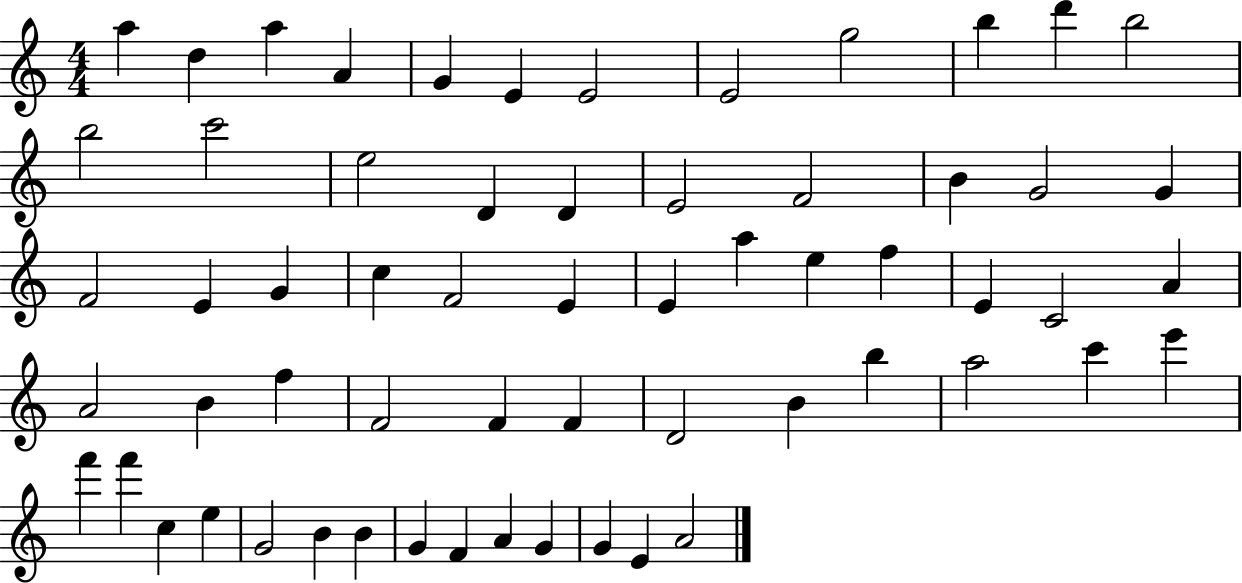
{
  \clef treble
  \numericTimeSignature
  \time 4/4
  \key c \major
  a''4 d''4 a''4 a'4 | g'4 e'4 e'2 | e'2 g''2 | b''4 d'''4 b''2 | \break b''2 c'''2 | e''2 d'4 d'4 | e'2 f'2 | b'4 g'2 g'4 | \break f'2 e'4 g'4 | c''4 f'2 e'4 | e'4 a''4 e''4 f''4 | e'4 c'2 a'4 | \break a'2 b'4 f''4 | f'2 f'4 f'4 | d'2 b'4 b''4 | a''2 c'''4 e'''4 | \break f'''4 f'''4 c''4 e''4 | g'2 b'4 b'4 | g'4 f'4 a'4 g'4 | g'4 e'4 a'2 | \break \bar "|."
}